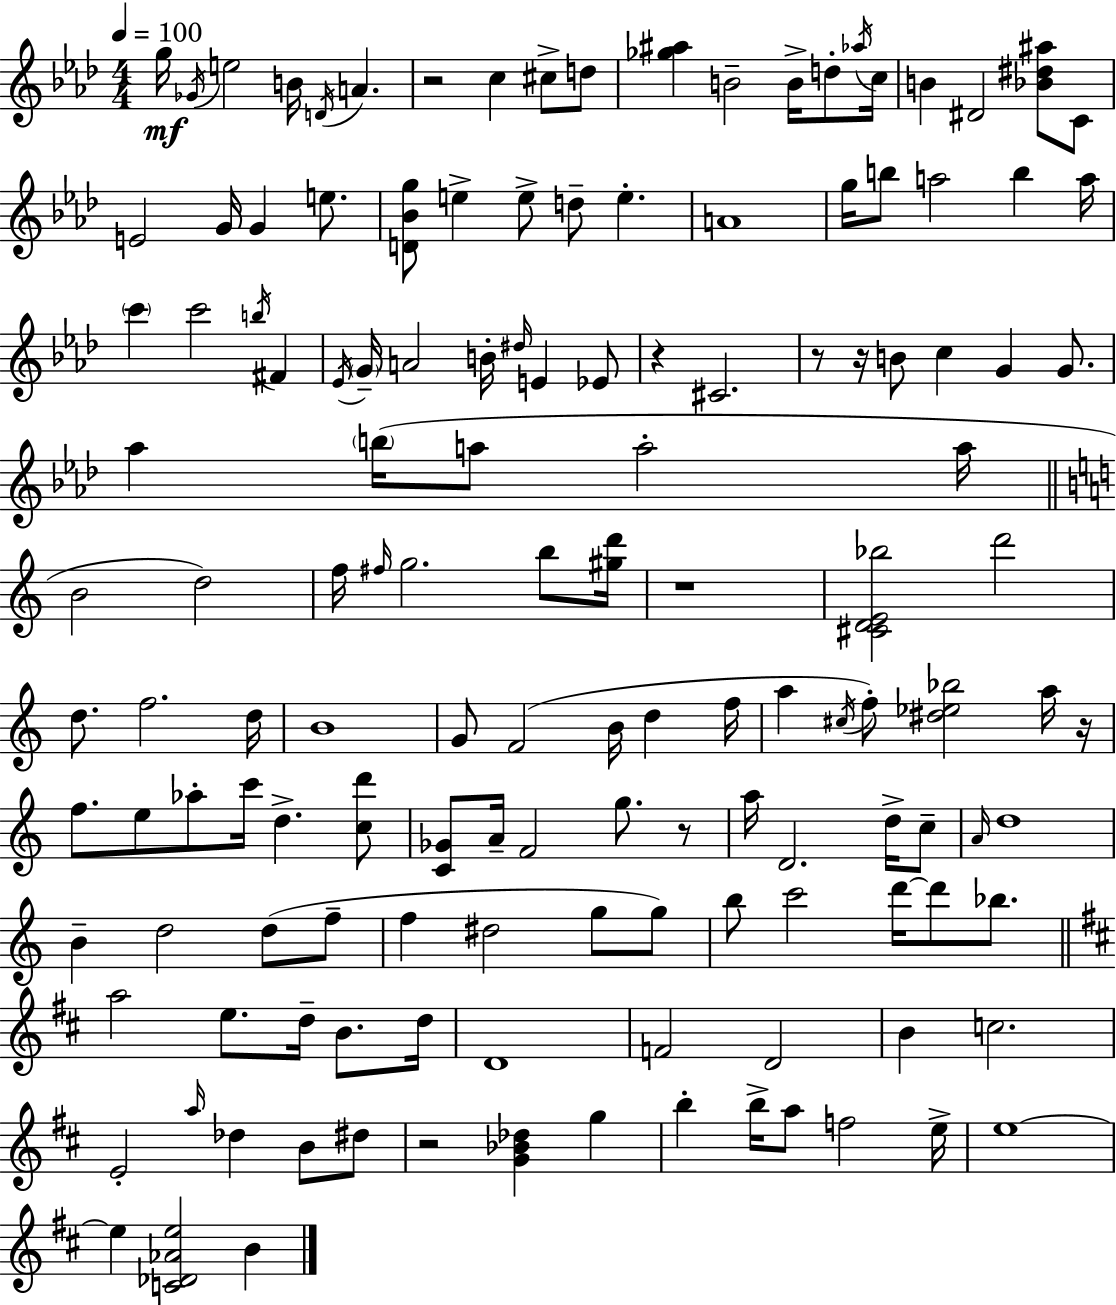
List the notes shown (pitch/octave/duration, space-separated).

G5/s {Gb4/s} E5/h B4/s {D4/s} A4/q. R/h C5/q C#5/e D5/e [Gb5,A#5]/q B4/h B4/s D5/e {Ab5/s} C5/s B4/q D#4/h [Bb4,D#5,A#5]/e C4/e E4/h G4/s G4/q E5/e. [D4,Bb4,G5]/e E5/q E5/e D5/e E5/q. A4/w G5/s B5/e A5/h B5/q A5/s C6/q C6/h {B5/s} F#4/q {Eb4/s} G4/s A4/h B4/s {D#5/s} E4/q Eb4/e R/q C#4/h. R/e R/s B4/e C5/q G4/q G4/e. Ab5/q B5/s A5/e A5/h A5/s B4/h D5/h F5/s {F#5/s} G5/h. B5/e [G#5,D6]/s R/w [C#4,D4,E4,Bb5]/h D6/h D5/e. F5/h. D5/s B4/w G4/e F4/h B4/s D5/q F5/s A5/q {C#5/s} F5/e [D#5,Eb5,Bb5]/h A5/s R/s F5/e. E5/e Ab5/e C6/s D5/q. [C5,D6]/e [C4,Gb4]/e A4/s F4/h G5/e. R/e A5/s D4/h. D5/s C5/e {A4/s} D5/w B4/q D5/h D5/e F5/e F5/q D#5/h G5/e G5/e B5/e C6/h D6/s D6/e Bb5/e. A5/h E5/e. D5/s B4/e. D5/s D4/w F4/h D4/h B4/q C5/h. E4/h {A5/s} Db5/q B4/e D#5/e R/h [G4,Bb4,Db5]/q G5/q B5/q B5/s A5/e F5/h E5/s E5/w E5/q [C4,Db4,Ab4,E5]/h B4/q